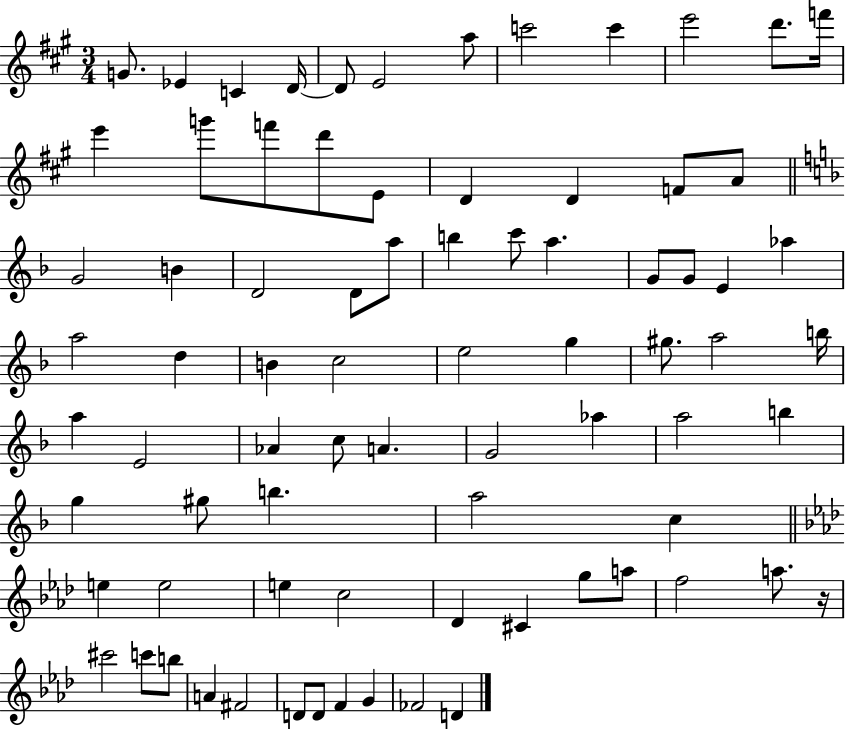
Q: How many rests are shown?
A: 1